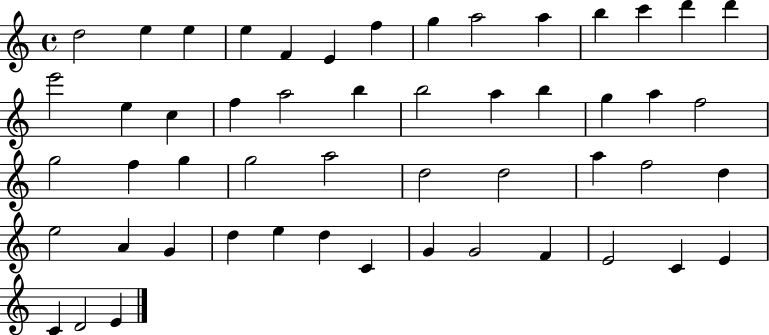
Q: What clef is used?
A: treble